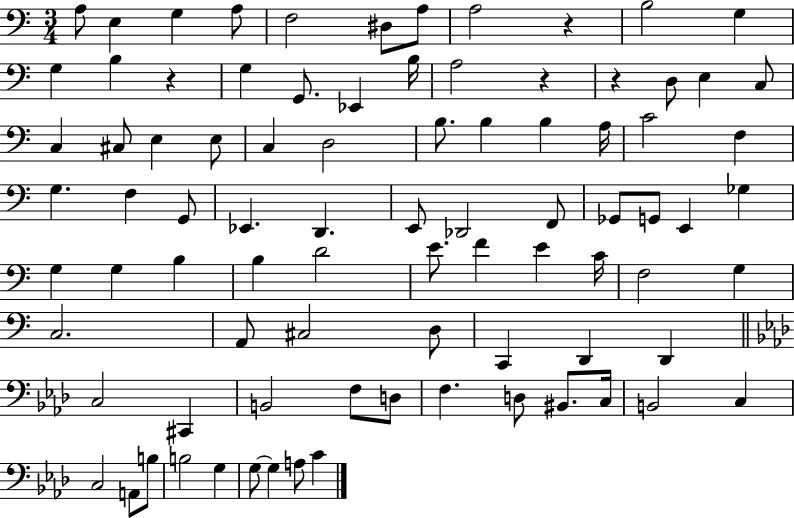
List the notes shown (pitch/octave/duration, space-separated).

A3/e E3/q G3/q A3/e F3/h D#3/e A3/e A3/h R/q B3/h G3/q G3/q B3/q R/q G3/q G2/e. Eb2/q B3/s A3/h R/q R/q D3/e E3/q C3/e C3/q C#3/e E3/q E3/e C3/q D3/h B3/e. B3/q B3/q A3/s C4/h F3/q G3/q. F3/q G2/e Eb2/q. D2/q. E2/e Db2/h F2/e Gb2/e G2/e E2/q Gb3/q G3/q G3/q B3/q B3/q D4/h E4/e. F4/q E4/q C4/s F3/h G3/q C3/h. A2/e C#3/h D3/e C2/q D2/q D2/q C3/h C#2/q B2/h F3/e D3/e F3/q. D3/e B#2/e. C3/s B2/h C3/q C3/h A2/e B3/e B3/h G3/q G3/e G3/q A3/e C4/q